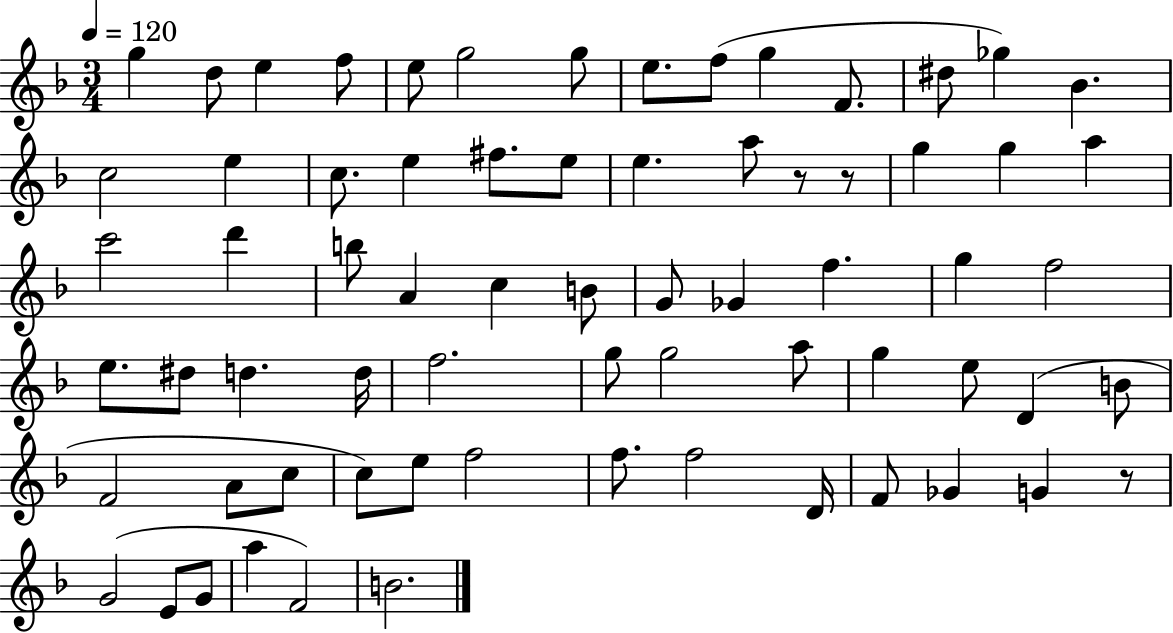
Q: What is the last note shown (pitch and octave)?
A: B4